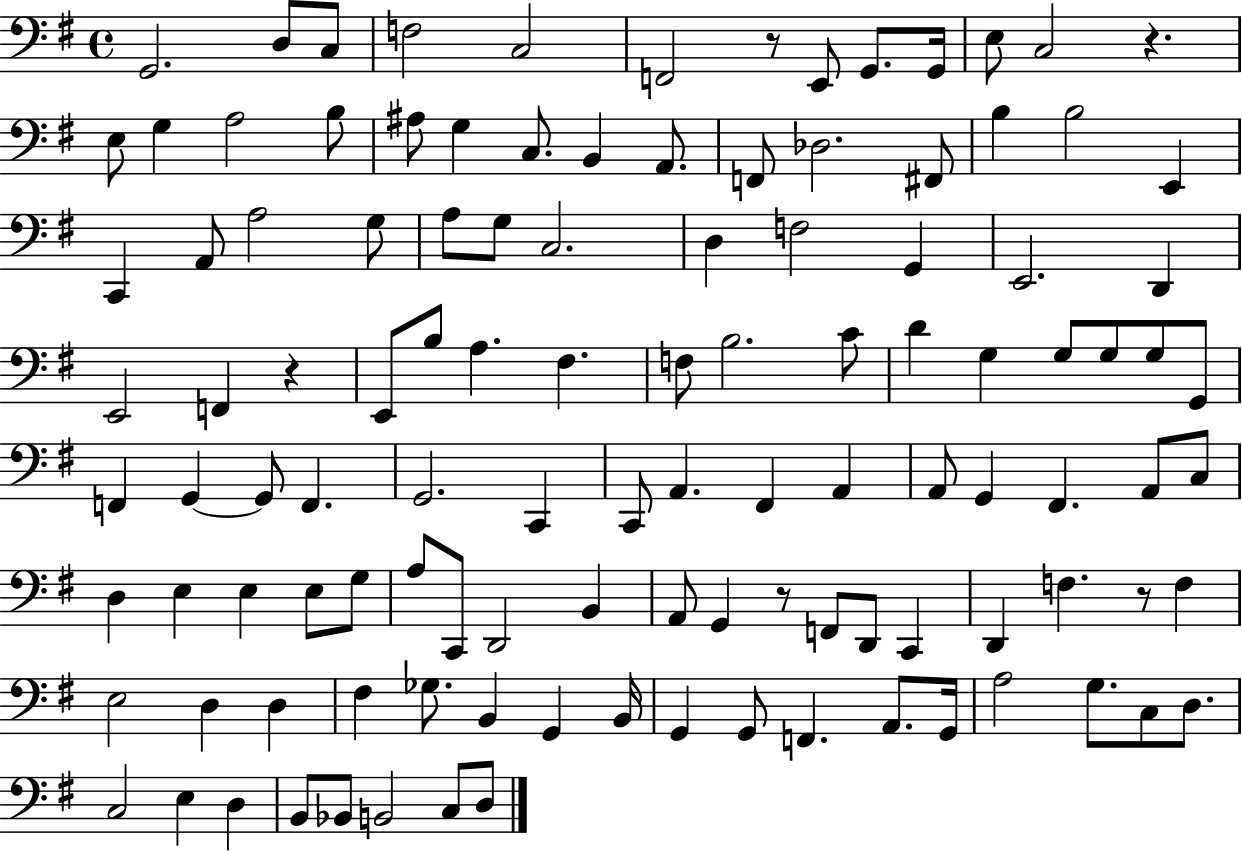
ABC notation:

X:1
T:
M:C
L:1/8
K:G clef=bass
G,,6 D, C, | =F,4 C,4 | =F,,4 z E,, G,,3/2 G,,/2 | E, C,4 z3 |
E, G,2 A,4 B, | ^A, G,2 C,3/2 B,,2 =A,,3/2 | =F,, _D,6 ^F,, | B,2 B,4 E,,2 |
C,,2 A,, A,4 G, | A, G, C,6 | D,2 =F,4 G,,2 | E,,6 D,,2 |
E,,4 =F,,2 z2 | E,, B, A,3 F,3 | =F, B,6 C | D2 G,2 G, G, G, G,, |
=F,,2 G,,2- G,, =F,,3 | G,,6 C,,2 | C,, A,,3 F,,2 A,,2 | A,, G,,2 F,,3 A,, C, |
D,2 E,2 E,2 E, G, | A, C,, D,,4 B,,2 | A,, G,,2 z =F,, D,, C,,2 | D,,2 =F,3 z =F,2 |
E,4 D,2 D,2 | F,2 _G,3/2 B,,2 =G,,2 B,,/2 | G,,2 G,, =F,,3 A,,3/2 G,,/2 | A,4 G,3/2 C, D,3/2 |
C,4 E,2 D,2 | B,, _B,, =B,,4 C, D, |]